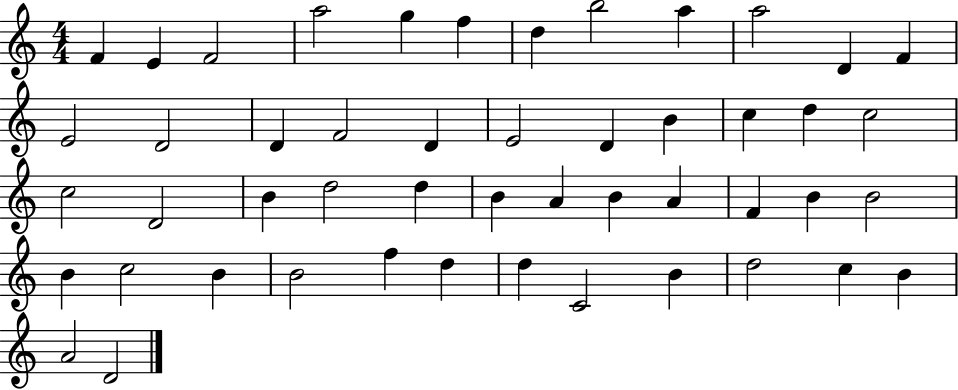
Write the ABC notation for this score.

X:1
T:
M:4/4
L:1/8
K:C
F2 E2 F4 | a4 g2 f2 | d2 b4 a2 | a4 D2 F2 |
E4 D4 | D2 F4 D2 | E4 D2 B2 | c2 d2 c4 |
c4 D4 | B2 d4 d2 | B2 A2 B2 A2 | F2 B2 B4 |
B2 c4 B2 | B4 f2 d2 | d2 C4 B2 | d4 c2 B2 |
A4 D4 |]